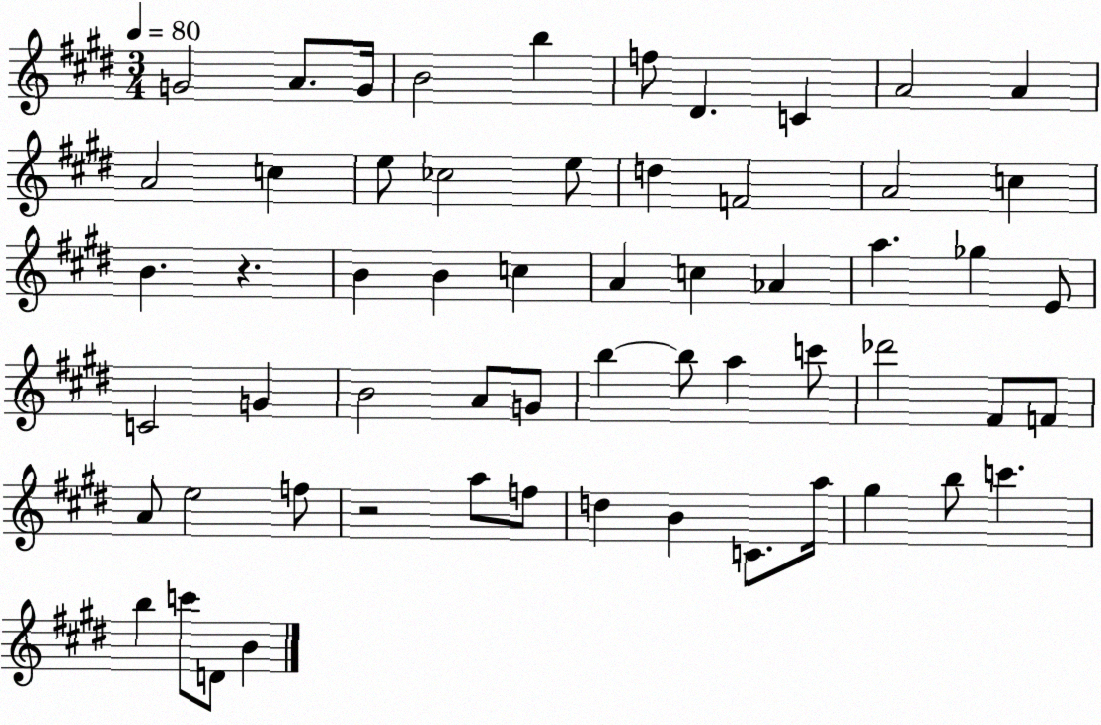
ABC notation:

X:1
T:
M:3/4
L:1/8
Q:1/4=80
K:E
=G4 A3/2 =G/2 | B4 b2 | =f D3 =C2 | A4 A2 |
A4 =c2 | e _c4 e | =d2 =F4 | A4 =c2 |
B3 z3 | B2 B2 =c2 | A2 =c2 _A2 | a3 _g2 E |
=C4 =G2 | B4 A =G | b2- b a2 =c' | _d'4 F =F |
A e4 =f | z4 a =f | =d2 B2 =C3/2 a/2 | g2 b =c'3 |
b2 =c' =D B2 |]